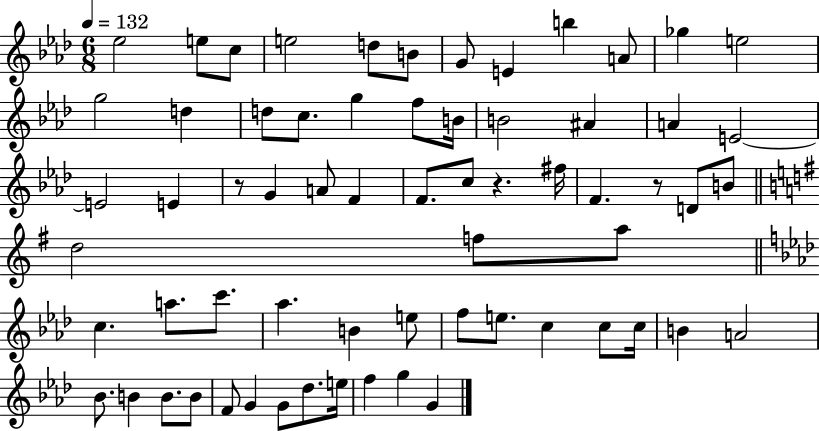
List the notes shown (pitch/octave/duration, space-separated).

Eb5/h E5/e C5/e E5/h D5/e B4/e G4/e E4/q B5/q A4/e Gb5/q E5/h G5/h D5/q D5/e C5/e. G5/q F5/e B4/s B4/h A#4/q A4/q E4/h E4/h E4/q R/e G4/q A4/e F4/q F4/e. C5/e R/q. F#5/s F4/q. R/e D4/e B4/e D5/h F5/e A5/e C5/q. A5/e. C6/e. Ab5/q. B4/q E5/e F5/e E5/e. C5/q C5/e C5/s B4/q A4/h Bb4/e. B4/q B4/e. B4/e F4/e G4/q G4/e Db5/e. E5/s F5/q G5/q G4/q